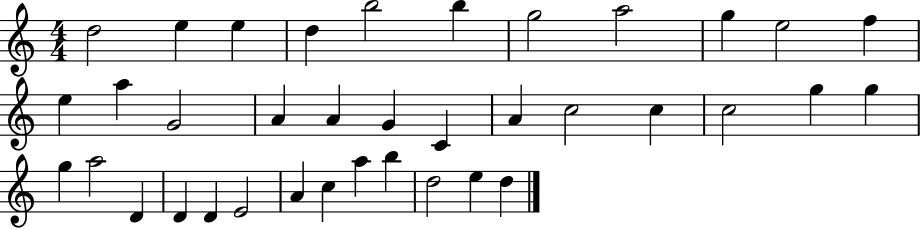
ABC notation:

X:1
T:
M:4/4
L:1/8
K:C
d4 e2 e2 | d2 b4 b2 | g4 a4 | g2 e4 f2 |
e2 a2 G4 | A2 A2 G2 C2 | A2 c4 c2 | c4 g2 g2 |
g2 a4 D2 | D2 D2 E4 | A2 c2 a2 b2 | d4 e2 d2 |]